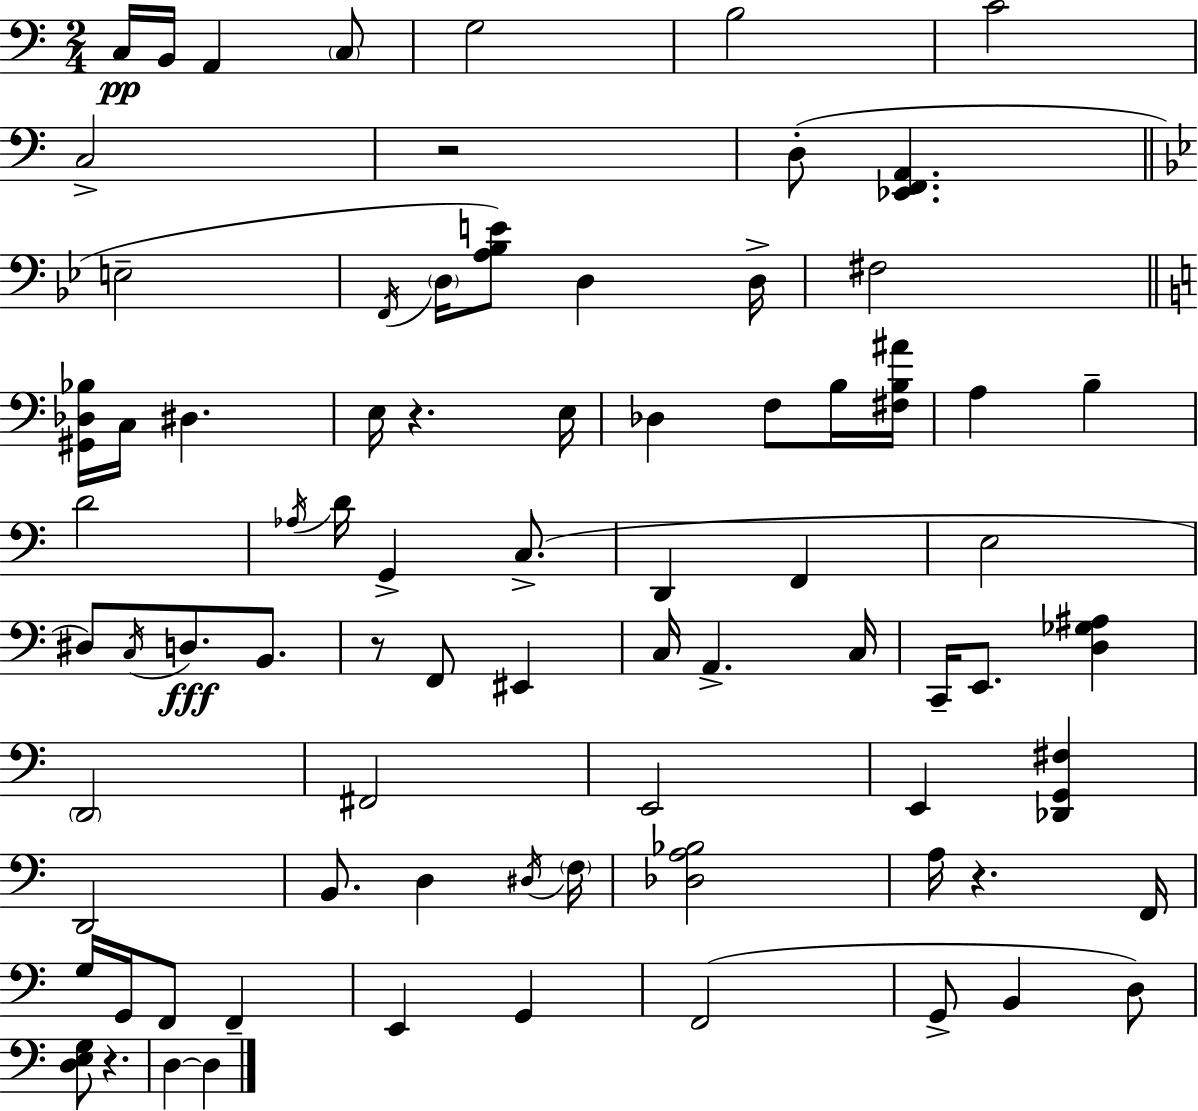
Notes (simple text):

C3/s B2/s A2/q C3/e G3/h B3/h C4/h C3/h R/h D3/e [Eb2,F2,A2]/q. E3/h {F2/s} D3/s [A3,Bb3,E4]/e D3/q D3/s F#3/h [G#2,Db3,Bb3]/s C3/s D#3/q. E3/s R/q. E3/s Db3/q F3/e B3/s [F#3,B3,A#4]/s A3/q B3/q D4/h {Ab3/s} D4/s G2/q C3/e. D2/q F2/q E3/h D#3/e {C3/s} D3/e. B2/e. R/e F2/e E#2/q C3/s A2/q. C3/s C2/s E2/e. [D3,Gb3,A#3]/q D2/h F#2/h E2/h E2/q [Db2,G2,F#3]/q D2/h B2/e. D3/q {D#3/s} F3/s [Db3,A3,Bb3]/h A3/s R/q. F2/s G3/s G2/s F2/e F2/q E2/q G2/q F2/h G2/e B2/q D3/e [D3,E3,G3]/e R/q. D3/q D3/q